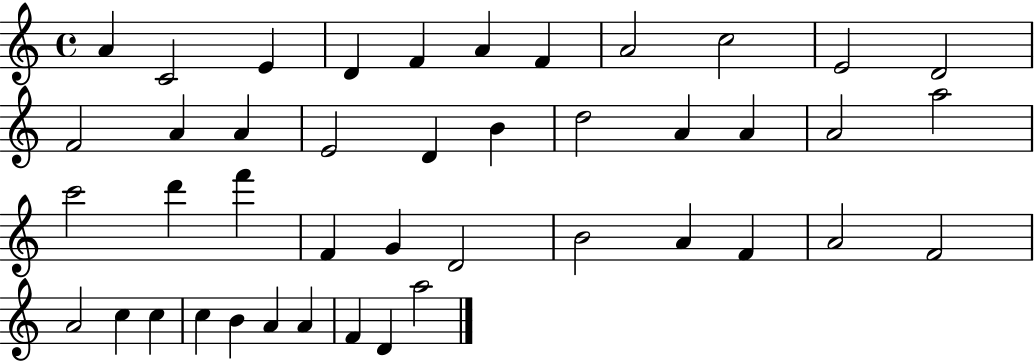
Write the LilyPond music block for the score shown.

{
  \clef treble
  \time 4/4
  \defaultTimeSignature
  \key c \major
  a'4 c'2 e'4 | d'4 f'4 a'4 f'4 | a'2 c''2 | e'2 d'2 | \break f'2 a'4 a'4 | e'2 d'4 b'4 | d''2 a'4 a'4 | a'2 a''2 | \break c'''2 d'''4 f'''4 | f'4 g'4 d'2 | b'2 a'4 f'4 | a'2 f'2 | \break a'2 c''4 c''4 | c''4 b'4 a'4 a'4 | f'4 d'4 a''2 | \bar "|."
}